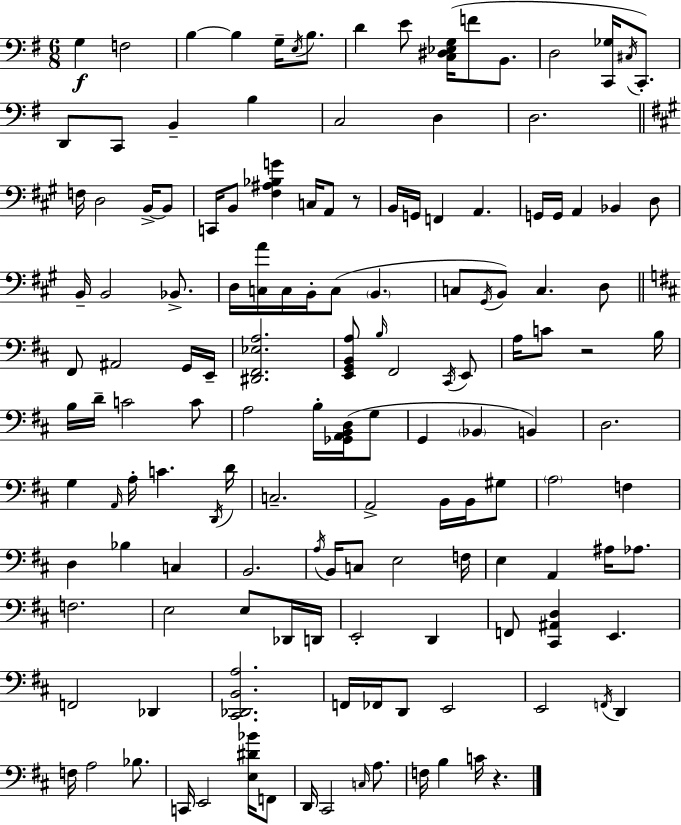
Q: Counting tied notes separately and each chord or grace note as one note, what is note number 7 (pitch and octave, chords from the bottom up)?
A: B3